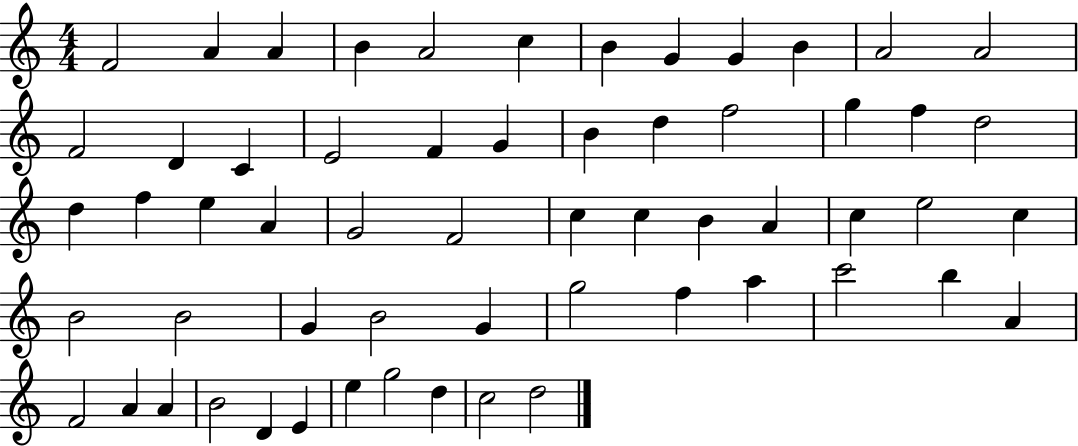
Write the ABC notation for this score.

X:1
T:
M:4/4
L:1/8
K:C
F4 A2 A2 | B2 A4 c2 | B2 G2 G2 B2 | A4 A4 |
F4 D2 C2 | E4 F2 G2 | B2 d2 f4 | g2 f2 d4 |
d2 f2 e2 A2 | G4 F4 | c2 c2 B2 A2 | c2 e4 c2 |
B4 B4 | G2 B4 G2 | g4 f2 a2 | c'4 b2 A2 |
F4 A2 A2 | B4 D2 E2 | e2 g4 d2 | c4 d4 |]